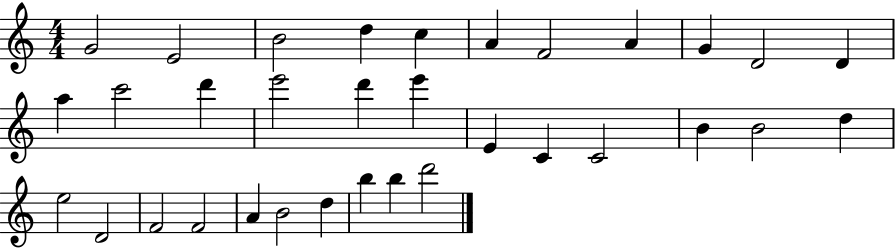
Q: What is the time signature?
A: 4/4